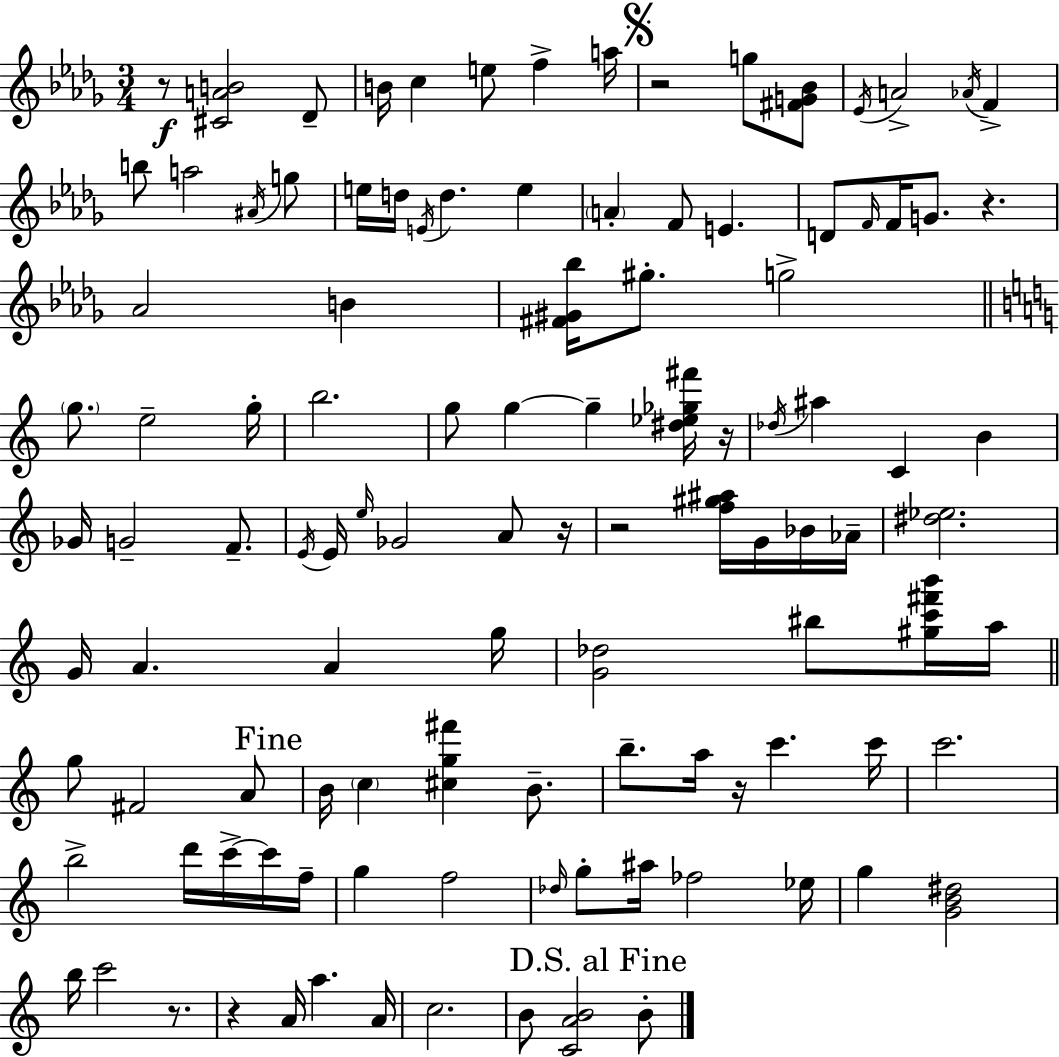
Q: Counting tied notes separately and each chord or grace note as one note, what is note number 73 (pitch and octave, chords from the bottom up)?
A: [C#5,G5,F#6]